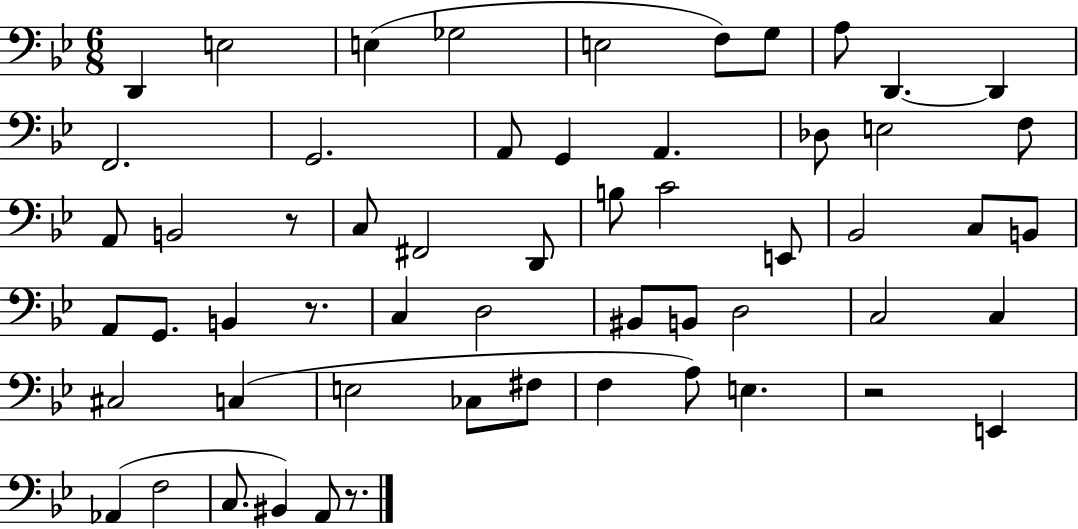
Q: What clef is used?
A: bass